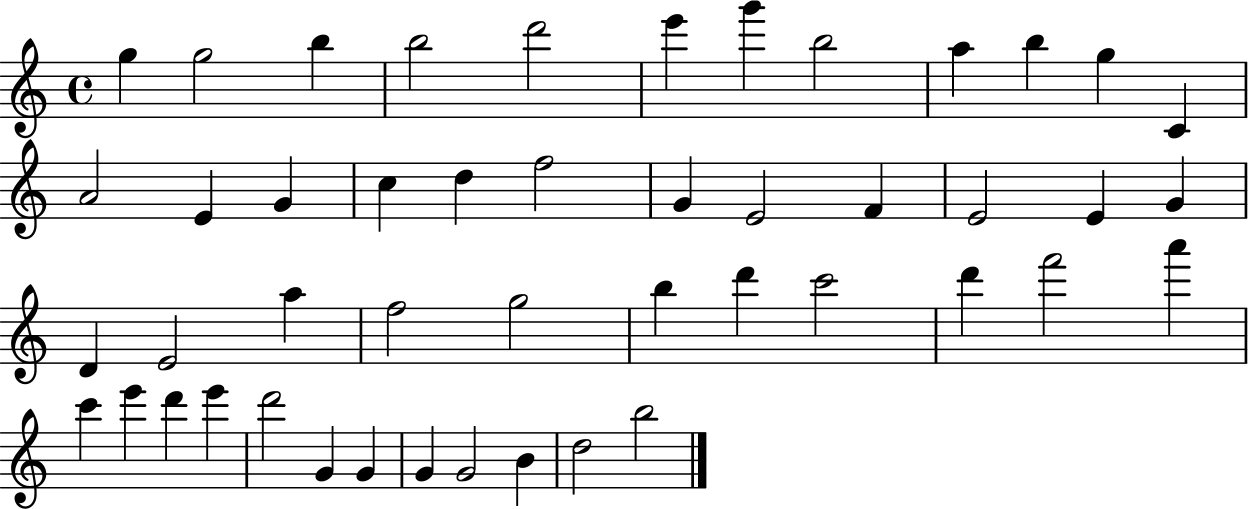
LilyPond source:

{
  \clef treble
  \time 4/4
  \defaultTimeSignature
  \key c \major
  g''4 g''2 b''4 | b''2 d'''2 | e'''4 g'''4 b''2 | a''4 b''4 g''4 c'4 | \break a'2 e'4 g'4 | c''4 d''4 f''2 | g'4 e'2 f'4 | e'2 e'4 g'4 | \break d'4 e'2 a''4 | f''2 g''2 | b''4 d'''4 c'''2 | d'''4 f'''2 a'''4 | \break c'''4 e'''4 d'''4 e'''4 | d'''2 g'4 g'4 | g'4 g'2 b'4 | d''2 b''2 | \break \bar "|."
}